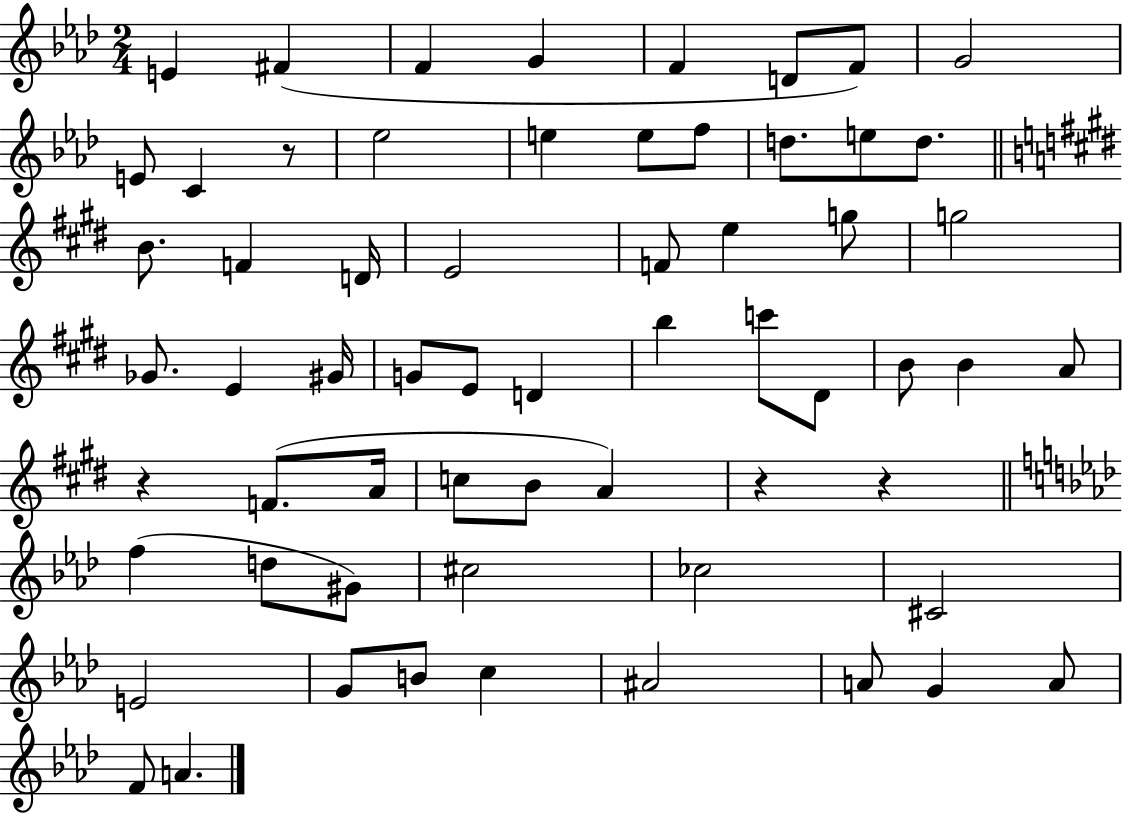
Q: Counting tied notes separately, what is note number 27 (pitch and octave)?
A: E4